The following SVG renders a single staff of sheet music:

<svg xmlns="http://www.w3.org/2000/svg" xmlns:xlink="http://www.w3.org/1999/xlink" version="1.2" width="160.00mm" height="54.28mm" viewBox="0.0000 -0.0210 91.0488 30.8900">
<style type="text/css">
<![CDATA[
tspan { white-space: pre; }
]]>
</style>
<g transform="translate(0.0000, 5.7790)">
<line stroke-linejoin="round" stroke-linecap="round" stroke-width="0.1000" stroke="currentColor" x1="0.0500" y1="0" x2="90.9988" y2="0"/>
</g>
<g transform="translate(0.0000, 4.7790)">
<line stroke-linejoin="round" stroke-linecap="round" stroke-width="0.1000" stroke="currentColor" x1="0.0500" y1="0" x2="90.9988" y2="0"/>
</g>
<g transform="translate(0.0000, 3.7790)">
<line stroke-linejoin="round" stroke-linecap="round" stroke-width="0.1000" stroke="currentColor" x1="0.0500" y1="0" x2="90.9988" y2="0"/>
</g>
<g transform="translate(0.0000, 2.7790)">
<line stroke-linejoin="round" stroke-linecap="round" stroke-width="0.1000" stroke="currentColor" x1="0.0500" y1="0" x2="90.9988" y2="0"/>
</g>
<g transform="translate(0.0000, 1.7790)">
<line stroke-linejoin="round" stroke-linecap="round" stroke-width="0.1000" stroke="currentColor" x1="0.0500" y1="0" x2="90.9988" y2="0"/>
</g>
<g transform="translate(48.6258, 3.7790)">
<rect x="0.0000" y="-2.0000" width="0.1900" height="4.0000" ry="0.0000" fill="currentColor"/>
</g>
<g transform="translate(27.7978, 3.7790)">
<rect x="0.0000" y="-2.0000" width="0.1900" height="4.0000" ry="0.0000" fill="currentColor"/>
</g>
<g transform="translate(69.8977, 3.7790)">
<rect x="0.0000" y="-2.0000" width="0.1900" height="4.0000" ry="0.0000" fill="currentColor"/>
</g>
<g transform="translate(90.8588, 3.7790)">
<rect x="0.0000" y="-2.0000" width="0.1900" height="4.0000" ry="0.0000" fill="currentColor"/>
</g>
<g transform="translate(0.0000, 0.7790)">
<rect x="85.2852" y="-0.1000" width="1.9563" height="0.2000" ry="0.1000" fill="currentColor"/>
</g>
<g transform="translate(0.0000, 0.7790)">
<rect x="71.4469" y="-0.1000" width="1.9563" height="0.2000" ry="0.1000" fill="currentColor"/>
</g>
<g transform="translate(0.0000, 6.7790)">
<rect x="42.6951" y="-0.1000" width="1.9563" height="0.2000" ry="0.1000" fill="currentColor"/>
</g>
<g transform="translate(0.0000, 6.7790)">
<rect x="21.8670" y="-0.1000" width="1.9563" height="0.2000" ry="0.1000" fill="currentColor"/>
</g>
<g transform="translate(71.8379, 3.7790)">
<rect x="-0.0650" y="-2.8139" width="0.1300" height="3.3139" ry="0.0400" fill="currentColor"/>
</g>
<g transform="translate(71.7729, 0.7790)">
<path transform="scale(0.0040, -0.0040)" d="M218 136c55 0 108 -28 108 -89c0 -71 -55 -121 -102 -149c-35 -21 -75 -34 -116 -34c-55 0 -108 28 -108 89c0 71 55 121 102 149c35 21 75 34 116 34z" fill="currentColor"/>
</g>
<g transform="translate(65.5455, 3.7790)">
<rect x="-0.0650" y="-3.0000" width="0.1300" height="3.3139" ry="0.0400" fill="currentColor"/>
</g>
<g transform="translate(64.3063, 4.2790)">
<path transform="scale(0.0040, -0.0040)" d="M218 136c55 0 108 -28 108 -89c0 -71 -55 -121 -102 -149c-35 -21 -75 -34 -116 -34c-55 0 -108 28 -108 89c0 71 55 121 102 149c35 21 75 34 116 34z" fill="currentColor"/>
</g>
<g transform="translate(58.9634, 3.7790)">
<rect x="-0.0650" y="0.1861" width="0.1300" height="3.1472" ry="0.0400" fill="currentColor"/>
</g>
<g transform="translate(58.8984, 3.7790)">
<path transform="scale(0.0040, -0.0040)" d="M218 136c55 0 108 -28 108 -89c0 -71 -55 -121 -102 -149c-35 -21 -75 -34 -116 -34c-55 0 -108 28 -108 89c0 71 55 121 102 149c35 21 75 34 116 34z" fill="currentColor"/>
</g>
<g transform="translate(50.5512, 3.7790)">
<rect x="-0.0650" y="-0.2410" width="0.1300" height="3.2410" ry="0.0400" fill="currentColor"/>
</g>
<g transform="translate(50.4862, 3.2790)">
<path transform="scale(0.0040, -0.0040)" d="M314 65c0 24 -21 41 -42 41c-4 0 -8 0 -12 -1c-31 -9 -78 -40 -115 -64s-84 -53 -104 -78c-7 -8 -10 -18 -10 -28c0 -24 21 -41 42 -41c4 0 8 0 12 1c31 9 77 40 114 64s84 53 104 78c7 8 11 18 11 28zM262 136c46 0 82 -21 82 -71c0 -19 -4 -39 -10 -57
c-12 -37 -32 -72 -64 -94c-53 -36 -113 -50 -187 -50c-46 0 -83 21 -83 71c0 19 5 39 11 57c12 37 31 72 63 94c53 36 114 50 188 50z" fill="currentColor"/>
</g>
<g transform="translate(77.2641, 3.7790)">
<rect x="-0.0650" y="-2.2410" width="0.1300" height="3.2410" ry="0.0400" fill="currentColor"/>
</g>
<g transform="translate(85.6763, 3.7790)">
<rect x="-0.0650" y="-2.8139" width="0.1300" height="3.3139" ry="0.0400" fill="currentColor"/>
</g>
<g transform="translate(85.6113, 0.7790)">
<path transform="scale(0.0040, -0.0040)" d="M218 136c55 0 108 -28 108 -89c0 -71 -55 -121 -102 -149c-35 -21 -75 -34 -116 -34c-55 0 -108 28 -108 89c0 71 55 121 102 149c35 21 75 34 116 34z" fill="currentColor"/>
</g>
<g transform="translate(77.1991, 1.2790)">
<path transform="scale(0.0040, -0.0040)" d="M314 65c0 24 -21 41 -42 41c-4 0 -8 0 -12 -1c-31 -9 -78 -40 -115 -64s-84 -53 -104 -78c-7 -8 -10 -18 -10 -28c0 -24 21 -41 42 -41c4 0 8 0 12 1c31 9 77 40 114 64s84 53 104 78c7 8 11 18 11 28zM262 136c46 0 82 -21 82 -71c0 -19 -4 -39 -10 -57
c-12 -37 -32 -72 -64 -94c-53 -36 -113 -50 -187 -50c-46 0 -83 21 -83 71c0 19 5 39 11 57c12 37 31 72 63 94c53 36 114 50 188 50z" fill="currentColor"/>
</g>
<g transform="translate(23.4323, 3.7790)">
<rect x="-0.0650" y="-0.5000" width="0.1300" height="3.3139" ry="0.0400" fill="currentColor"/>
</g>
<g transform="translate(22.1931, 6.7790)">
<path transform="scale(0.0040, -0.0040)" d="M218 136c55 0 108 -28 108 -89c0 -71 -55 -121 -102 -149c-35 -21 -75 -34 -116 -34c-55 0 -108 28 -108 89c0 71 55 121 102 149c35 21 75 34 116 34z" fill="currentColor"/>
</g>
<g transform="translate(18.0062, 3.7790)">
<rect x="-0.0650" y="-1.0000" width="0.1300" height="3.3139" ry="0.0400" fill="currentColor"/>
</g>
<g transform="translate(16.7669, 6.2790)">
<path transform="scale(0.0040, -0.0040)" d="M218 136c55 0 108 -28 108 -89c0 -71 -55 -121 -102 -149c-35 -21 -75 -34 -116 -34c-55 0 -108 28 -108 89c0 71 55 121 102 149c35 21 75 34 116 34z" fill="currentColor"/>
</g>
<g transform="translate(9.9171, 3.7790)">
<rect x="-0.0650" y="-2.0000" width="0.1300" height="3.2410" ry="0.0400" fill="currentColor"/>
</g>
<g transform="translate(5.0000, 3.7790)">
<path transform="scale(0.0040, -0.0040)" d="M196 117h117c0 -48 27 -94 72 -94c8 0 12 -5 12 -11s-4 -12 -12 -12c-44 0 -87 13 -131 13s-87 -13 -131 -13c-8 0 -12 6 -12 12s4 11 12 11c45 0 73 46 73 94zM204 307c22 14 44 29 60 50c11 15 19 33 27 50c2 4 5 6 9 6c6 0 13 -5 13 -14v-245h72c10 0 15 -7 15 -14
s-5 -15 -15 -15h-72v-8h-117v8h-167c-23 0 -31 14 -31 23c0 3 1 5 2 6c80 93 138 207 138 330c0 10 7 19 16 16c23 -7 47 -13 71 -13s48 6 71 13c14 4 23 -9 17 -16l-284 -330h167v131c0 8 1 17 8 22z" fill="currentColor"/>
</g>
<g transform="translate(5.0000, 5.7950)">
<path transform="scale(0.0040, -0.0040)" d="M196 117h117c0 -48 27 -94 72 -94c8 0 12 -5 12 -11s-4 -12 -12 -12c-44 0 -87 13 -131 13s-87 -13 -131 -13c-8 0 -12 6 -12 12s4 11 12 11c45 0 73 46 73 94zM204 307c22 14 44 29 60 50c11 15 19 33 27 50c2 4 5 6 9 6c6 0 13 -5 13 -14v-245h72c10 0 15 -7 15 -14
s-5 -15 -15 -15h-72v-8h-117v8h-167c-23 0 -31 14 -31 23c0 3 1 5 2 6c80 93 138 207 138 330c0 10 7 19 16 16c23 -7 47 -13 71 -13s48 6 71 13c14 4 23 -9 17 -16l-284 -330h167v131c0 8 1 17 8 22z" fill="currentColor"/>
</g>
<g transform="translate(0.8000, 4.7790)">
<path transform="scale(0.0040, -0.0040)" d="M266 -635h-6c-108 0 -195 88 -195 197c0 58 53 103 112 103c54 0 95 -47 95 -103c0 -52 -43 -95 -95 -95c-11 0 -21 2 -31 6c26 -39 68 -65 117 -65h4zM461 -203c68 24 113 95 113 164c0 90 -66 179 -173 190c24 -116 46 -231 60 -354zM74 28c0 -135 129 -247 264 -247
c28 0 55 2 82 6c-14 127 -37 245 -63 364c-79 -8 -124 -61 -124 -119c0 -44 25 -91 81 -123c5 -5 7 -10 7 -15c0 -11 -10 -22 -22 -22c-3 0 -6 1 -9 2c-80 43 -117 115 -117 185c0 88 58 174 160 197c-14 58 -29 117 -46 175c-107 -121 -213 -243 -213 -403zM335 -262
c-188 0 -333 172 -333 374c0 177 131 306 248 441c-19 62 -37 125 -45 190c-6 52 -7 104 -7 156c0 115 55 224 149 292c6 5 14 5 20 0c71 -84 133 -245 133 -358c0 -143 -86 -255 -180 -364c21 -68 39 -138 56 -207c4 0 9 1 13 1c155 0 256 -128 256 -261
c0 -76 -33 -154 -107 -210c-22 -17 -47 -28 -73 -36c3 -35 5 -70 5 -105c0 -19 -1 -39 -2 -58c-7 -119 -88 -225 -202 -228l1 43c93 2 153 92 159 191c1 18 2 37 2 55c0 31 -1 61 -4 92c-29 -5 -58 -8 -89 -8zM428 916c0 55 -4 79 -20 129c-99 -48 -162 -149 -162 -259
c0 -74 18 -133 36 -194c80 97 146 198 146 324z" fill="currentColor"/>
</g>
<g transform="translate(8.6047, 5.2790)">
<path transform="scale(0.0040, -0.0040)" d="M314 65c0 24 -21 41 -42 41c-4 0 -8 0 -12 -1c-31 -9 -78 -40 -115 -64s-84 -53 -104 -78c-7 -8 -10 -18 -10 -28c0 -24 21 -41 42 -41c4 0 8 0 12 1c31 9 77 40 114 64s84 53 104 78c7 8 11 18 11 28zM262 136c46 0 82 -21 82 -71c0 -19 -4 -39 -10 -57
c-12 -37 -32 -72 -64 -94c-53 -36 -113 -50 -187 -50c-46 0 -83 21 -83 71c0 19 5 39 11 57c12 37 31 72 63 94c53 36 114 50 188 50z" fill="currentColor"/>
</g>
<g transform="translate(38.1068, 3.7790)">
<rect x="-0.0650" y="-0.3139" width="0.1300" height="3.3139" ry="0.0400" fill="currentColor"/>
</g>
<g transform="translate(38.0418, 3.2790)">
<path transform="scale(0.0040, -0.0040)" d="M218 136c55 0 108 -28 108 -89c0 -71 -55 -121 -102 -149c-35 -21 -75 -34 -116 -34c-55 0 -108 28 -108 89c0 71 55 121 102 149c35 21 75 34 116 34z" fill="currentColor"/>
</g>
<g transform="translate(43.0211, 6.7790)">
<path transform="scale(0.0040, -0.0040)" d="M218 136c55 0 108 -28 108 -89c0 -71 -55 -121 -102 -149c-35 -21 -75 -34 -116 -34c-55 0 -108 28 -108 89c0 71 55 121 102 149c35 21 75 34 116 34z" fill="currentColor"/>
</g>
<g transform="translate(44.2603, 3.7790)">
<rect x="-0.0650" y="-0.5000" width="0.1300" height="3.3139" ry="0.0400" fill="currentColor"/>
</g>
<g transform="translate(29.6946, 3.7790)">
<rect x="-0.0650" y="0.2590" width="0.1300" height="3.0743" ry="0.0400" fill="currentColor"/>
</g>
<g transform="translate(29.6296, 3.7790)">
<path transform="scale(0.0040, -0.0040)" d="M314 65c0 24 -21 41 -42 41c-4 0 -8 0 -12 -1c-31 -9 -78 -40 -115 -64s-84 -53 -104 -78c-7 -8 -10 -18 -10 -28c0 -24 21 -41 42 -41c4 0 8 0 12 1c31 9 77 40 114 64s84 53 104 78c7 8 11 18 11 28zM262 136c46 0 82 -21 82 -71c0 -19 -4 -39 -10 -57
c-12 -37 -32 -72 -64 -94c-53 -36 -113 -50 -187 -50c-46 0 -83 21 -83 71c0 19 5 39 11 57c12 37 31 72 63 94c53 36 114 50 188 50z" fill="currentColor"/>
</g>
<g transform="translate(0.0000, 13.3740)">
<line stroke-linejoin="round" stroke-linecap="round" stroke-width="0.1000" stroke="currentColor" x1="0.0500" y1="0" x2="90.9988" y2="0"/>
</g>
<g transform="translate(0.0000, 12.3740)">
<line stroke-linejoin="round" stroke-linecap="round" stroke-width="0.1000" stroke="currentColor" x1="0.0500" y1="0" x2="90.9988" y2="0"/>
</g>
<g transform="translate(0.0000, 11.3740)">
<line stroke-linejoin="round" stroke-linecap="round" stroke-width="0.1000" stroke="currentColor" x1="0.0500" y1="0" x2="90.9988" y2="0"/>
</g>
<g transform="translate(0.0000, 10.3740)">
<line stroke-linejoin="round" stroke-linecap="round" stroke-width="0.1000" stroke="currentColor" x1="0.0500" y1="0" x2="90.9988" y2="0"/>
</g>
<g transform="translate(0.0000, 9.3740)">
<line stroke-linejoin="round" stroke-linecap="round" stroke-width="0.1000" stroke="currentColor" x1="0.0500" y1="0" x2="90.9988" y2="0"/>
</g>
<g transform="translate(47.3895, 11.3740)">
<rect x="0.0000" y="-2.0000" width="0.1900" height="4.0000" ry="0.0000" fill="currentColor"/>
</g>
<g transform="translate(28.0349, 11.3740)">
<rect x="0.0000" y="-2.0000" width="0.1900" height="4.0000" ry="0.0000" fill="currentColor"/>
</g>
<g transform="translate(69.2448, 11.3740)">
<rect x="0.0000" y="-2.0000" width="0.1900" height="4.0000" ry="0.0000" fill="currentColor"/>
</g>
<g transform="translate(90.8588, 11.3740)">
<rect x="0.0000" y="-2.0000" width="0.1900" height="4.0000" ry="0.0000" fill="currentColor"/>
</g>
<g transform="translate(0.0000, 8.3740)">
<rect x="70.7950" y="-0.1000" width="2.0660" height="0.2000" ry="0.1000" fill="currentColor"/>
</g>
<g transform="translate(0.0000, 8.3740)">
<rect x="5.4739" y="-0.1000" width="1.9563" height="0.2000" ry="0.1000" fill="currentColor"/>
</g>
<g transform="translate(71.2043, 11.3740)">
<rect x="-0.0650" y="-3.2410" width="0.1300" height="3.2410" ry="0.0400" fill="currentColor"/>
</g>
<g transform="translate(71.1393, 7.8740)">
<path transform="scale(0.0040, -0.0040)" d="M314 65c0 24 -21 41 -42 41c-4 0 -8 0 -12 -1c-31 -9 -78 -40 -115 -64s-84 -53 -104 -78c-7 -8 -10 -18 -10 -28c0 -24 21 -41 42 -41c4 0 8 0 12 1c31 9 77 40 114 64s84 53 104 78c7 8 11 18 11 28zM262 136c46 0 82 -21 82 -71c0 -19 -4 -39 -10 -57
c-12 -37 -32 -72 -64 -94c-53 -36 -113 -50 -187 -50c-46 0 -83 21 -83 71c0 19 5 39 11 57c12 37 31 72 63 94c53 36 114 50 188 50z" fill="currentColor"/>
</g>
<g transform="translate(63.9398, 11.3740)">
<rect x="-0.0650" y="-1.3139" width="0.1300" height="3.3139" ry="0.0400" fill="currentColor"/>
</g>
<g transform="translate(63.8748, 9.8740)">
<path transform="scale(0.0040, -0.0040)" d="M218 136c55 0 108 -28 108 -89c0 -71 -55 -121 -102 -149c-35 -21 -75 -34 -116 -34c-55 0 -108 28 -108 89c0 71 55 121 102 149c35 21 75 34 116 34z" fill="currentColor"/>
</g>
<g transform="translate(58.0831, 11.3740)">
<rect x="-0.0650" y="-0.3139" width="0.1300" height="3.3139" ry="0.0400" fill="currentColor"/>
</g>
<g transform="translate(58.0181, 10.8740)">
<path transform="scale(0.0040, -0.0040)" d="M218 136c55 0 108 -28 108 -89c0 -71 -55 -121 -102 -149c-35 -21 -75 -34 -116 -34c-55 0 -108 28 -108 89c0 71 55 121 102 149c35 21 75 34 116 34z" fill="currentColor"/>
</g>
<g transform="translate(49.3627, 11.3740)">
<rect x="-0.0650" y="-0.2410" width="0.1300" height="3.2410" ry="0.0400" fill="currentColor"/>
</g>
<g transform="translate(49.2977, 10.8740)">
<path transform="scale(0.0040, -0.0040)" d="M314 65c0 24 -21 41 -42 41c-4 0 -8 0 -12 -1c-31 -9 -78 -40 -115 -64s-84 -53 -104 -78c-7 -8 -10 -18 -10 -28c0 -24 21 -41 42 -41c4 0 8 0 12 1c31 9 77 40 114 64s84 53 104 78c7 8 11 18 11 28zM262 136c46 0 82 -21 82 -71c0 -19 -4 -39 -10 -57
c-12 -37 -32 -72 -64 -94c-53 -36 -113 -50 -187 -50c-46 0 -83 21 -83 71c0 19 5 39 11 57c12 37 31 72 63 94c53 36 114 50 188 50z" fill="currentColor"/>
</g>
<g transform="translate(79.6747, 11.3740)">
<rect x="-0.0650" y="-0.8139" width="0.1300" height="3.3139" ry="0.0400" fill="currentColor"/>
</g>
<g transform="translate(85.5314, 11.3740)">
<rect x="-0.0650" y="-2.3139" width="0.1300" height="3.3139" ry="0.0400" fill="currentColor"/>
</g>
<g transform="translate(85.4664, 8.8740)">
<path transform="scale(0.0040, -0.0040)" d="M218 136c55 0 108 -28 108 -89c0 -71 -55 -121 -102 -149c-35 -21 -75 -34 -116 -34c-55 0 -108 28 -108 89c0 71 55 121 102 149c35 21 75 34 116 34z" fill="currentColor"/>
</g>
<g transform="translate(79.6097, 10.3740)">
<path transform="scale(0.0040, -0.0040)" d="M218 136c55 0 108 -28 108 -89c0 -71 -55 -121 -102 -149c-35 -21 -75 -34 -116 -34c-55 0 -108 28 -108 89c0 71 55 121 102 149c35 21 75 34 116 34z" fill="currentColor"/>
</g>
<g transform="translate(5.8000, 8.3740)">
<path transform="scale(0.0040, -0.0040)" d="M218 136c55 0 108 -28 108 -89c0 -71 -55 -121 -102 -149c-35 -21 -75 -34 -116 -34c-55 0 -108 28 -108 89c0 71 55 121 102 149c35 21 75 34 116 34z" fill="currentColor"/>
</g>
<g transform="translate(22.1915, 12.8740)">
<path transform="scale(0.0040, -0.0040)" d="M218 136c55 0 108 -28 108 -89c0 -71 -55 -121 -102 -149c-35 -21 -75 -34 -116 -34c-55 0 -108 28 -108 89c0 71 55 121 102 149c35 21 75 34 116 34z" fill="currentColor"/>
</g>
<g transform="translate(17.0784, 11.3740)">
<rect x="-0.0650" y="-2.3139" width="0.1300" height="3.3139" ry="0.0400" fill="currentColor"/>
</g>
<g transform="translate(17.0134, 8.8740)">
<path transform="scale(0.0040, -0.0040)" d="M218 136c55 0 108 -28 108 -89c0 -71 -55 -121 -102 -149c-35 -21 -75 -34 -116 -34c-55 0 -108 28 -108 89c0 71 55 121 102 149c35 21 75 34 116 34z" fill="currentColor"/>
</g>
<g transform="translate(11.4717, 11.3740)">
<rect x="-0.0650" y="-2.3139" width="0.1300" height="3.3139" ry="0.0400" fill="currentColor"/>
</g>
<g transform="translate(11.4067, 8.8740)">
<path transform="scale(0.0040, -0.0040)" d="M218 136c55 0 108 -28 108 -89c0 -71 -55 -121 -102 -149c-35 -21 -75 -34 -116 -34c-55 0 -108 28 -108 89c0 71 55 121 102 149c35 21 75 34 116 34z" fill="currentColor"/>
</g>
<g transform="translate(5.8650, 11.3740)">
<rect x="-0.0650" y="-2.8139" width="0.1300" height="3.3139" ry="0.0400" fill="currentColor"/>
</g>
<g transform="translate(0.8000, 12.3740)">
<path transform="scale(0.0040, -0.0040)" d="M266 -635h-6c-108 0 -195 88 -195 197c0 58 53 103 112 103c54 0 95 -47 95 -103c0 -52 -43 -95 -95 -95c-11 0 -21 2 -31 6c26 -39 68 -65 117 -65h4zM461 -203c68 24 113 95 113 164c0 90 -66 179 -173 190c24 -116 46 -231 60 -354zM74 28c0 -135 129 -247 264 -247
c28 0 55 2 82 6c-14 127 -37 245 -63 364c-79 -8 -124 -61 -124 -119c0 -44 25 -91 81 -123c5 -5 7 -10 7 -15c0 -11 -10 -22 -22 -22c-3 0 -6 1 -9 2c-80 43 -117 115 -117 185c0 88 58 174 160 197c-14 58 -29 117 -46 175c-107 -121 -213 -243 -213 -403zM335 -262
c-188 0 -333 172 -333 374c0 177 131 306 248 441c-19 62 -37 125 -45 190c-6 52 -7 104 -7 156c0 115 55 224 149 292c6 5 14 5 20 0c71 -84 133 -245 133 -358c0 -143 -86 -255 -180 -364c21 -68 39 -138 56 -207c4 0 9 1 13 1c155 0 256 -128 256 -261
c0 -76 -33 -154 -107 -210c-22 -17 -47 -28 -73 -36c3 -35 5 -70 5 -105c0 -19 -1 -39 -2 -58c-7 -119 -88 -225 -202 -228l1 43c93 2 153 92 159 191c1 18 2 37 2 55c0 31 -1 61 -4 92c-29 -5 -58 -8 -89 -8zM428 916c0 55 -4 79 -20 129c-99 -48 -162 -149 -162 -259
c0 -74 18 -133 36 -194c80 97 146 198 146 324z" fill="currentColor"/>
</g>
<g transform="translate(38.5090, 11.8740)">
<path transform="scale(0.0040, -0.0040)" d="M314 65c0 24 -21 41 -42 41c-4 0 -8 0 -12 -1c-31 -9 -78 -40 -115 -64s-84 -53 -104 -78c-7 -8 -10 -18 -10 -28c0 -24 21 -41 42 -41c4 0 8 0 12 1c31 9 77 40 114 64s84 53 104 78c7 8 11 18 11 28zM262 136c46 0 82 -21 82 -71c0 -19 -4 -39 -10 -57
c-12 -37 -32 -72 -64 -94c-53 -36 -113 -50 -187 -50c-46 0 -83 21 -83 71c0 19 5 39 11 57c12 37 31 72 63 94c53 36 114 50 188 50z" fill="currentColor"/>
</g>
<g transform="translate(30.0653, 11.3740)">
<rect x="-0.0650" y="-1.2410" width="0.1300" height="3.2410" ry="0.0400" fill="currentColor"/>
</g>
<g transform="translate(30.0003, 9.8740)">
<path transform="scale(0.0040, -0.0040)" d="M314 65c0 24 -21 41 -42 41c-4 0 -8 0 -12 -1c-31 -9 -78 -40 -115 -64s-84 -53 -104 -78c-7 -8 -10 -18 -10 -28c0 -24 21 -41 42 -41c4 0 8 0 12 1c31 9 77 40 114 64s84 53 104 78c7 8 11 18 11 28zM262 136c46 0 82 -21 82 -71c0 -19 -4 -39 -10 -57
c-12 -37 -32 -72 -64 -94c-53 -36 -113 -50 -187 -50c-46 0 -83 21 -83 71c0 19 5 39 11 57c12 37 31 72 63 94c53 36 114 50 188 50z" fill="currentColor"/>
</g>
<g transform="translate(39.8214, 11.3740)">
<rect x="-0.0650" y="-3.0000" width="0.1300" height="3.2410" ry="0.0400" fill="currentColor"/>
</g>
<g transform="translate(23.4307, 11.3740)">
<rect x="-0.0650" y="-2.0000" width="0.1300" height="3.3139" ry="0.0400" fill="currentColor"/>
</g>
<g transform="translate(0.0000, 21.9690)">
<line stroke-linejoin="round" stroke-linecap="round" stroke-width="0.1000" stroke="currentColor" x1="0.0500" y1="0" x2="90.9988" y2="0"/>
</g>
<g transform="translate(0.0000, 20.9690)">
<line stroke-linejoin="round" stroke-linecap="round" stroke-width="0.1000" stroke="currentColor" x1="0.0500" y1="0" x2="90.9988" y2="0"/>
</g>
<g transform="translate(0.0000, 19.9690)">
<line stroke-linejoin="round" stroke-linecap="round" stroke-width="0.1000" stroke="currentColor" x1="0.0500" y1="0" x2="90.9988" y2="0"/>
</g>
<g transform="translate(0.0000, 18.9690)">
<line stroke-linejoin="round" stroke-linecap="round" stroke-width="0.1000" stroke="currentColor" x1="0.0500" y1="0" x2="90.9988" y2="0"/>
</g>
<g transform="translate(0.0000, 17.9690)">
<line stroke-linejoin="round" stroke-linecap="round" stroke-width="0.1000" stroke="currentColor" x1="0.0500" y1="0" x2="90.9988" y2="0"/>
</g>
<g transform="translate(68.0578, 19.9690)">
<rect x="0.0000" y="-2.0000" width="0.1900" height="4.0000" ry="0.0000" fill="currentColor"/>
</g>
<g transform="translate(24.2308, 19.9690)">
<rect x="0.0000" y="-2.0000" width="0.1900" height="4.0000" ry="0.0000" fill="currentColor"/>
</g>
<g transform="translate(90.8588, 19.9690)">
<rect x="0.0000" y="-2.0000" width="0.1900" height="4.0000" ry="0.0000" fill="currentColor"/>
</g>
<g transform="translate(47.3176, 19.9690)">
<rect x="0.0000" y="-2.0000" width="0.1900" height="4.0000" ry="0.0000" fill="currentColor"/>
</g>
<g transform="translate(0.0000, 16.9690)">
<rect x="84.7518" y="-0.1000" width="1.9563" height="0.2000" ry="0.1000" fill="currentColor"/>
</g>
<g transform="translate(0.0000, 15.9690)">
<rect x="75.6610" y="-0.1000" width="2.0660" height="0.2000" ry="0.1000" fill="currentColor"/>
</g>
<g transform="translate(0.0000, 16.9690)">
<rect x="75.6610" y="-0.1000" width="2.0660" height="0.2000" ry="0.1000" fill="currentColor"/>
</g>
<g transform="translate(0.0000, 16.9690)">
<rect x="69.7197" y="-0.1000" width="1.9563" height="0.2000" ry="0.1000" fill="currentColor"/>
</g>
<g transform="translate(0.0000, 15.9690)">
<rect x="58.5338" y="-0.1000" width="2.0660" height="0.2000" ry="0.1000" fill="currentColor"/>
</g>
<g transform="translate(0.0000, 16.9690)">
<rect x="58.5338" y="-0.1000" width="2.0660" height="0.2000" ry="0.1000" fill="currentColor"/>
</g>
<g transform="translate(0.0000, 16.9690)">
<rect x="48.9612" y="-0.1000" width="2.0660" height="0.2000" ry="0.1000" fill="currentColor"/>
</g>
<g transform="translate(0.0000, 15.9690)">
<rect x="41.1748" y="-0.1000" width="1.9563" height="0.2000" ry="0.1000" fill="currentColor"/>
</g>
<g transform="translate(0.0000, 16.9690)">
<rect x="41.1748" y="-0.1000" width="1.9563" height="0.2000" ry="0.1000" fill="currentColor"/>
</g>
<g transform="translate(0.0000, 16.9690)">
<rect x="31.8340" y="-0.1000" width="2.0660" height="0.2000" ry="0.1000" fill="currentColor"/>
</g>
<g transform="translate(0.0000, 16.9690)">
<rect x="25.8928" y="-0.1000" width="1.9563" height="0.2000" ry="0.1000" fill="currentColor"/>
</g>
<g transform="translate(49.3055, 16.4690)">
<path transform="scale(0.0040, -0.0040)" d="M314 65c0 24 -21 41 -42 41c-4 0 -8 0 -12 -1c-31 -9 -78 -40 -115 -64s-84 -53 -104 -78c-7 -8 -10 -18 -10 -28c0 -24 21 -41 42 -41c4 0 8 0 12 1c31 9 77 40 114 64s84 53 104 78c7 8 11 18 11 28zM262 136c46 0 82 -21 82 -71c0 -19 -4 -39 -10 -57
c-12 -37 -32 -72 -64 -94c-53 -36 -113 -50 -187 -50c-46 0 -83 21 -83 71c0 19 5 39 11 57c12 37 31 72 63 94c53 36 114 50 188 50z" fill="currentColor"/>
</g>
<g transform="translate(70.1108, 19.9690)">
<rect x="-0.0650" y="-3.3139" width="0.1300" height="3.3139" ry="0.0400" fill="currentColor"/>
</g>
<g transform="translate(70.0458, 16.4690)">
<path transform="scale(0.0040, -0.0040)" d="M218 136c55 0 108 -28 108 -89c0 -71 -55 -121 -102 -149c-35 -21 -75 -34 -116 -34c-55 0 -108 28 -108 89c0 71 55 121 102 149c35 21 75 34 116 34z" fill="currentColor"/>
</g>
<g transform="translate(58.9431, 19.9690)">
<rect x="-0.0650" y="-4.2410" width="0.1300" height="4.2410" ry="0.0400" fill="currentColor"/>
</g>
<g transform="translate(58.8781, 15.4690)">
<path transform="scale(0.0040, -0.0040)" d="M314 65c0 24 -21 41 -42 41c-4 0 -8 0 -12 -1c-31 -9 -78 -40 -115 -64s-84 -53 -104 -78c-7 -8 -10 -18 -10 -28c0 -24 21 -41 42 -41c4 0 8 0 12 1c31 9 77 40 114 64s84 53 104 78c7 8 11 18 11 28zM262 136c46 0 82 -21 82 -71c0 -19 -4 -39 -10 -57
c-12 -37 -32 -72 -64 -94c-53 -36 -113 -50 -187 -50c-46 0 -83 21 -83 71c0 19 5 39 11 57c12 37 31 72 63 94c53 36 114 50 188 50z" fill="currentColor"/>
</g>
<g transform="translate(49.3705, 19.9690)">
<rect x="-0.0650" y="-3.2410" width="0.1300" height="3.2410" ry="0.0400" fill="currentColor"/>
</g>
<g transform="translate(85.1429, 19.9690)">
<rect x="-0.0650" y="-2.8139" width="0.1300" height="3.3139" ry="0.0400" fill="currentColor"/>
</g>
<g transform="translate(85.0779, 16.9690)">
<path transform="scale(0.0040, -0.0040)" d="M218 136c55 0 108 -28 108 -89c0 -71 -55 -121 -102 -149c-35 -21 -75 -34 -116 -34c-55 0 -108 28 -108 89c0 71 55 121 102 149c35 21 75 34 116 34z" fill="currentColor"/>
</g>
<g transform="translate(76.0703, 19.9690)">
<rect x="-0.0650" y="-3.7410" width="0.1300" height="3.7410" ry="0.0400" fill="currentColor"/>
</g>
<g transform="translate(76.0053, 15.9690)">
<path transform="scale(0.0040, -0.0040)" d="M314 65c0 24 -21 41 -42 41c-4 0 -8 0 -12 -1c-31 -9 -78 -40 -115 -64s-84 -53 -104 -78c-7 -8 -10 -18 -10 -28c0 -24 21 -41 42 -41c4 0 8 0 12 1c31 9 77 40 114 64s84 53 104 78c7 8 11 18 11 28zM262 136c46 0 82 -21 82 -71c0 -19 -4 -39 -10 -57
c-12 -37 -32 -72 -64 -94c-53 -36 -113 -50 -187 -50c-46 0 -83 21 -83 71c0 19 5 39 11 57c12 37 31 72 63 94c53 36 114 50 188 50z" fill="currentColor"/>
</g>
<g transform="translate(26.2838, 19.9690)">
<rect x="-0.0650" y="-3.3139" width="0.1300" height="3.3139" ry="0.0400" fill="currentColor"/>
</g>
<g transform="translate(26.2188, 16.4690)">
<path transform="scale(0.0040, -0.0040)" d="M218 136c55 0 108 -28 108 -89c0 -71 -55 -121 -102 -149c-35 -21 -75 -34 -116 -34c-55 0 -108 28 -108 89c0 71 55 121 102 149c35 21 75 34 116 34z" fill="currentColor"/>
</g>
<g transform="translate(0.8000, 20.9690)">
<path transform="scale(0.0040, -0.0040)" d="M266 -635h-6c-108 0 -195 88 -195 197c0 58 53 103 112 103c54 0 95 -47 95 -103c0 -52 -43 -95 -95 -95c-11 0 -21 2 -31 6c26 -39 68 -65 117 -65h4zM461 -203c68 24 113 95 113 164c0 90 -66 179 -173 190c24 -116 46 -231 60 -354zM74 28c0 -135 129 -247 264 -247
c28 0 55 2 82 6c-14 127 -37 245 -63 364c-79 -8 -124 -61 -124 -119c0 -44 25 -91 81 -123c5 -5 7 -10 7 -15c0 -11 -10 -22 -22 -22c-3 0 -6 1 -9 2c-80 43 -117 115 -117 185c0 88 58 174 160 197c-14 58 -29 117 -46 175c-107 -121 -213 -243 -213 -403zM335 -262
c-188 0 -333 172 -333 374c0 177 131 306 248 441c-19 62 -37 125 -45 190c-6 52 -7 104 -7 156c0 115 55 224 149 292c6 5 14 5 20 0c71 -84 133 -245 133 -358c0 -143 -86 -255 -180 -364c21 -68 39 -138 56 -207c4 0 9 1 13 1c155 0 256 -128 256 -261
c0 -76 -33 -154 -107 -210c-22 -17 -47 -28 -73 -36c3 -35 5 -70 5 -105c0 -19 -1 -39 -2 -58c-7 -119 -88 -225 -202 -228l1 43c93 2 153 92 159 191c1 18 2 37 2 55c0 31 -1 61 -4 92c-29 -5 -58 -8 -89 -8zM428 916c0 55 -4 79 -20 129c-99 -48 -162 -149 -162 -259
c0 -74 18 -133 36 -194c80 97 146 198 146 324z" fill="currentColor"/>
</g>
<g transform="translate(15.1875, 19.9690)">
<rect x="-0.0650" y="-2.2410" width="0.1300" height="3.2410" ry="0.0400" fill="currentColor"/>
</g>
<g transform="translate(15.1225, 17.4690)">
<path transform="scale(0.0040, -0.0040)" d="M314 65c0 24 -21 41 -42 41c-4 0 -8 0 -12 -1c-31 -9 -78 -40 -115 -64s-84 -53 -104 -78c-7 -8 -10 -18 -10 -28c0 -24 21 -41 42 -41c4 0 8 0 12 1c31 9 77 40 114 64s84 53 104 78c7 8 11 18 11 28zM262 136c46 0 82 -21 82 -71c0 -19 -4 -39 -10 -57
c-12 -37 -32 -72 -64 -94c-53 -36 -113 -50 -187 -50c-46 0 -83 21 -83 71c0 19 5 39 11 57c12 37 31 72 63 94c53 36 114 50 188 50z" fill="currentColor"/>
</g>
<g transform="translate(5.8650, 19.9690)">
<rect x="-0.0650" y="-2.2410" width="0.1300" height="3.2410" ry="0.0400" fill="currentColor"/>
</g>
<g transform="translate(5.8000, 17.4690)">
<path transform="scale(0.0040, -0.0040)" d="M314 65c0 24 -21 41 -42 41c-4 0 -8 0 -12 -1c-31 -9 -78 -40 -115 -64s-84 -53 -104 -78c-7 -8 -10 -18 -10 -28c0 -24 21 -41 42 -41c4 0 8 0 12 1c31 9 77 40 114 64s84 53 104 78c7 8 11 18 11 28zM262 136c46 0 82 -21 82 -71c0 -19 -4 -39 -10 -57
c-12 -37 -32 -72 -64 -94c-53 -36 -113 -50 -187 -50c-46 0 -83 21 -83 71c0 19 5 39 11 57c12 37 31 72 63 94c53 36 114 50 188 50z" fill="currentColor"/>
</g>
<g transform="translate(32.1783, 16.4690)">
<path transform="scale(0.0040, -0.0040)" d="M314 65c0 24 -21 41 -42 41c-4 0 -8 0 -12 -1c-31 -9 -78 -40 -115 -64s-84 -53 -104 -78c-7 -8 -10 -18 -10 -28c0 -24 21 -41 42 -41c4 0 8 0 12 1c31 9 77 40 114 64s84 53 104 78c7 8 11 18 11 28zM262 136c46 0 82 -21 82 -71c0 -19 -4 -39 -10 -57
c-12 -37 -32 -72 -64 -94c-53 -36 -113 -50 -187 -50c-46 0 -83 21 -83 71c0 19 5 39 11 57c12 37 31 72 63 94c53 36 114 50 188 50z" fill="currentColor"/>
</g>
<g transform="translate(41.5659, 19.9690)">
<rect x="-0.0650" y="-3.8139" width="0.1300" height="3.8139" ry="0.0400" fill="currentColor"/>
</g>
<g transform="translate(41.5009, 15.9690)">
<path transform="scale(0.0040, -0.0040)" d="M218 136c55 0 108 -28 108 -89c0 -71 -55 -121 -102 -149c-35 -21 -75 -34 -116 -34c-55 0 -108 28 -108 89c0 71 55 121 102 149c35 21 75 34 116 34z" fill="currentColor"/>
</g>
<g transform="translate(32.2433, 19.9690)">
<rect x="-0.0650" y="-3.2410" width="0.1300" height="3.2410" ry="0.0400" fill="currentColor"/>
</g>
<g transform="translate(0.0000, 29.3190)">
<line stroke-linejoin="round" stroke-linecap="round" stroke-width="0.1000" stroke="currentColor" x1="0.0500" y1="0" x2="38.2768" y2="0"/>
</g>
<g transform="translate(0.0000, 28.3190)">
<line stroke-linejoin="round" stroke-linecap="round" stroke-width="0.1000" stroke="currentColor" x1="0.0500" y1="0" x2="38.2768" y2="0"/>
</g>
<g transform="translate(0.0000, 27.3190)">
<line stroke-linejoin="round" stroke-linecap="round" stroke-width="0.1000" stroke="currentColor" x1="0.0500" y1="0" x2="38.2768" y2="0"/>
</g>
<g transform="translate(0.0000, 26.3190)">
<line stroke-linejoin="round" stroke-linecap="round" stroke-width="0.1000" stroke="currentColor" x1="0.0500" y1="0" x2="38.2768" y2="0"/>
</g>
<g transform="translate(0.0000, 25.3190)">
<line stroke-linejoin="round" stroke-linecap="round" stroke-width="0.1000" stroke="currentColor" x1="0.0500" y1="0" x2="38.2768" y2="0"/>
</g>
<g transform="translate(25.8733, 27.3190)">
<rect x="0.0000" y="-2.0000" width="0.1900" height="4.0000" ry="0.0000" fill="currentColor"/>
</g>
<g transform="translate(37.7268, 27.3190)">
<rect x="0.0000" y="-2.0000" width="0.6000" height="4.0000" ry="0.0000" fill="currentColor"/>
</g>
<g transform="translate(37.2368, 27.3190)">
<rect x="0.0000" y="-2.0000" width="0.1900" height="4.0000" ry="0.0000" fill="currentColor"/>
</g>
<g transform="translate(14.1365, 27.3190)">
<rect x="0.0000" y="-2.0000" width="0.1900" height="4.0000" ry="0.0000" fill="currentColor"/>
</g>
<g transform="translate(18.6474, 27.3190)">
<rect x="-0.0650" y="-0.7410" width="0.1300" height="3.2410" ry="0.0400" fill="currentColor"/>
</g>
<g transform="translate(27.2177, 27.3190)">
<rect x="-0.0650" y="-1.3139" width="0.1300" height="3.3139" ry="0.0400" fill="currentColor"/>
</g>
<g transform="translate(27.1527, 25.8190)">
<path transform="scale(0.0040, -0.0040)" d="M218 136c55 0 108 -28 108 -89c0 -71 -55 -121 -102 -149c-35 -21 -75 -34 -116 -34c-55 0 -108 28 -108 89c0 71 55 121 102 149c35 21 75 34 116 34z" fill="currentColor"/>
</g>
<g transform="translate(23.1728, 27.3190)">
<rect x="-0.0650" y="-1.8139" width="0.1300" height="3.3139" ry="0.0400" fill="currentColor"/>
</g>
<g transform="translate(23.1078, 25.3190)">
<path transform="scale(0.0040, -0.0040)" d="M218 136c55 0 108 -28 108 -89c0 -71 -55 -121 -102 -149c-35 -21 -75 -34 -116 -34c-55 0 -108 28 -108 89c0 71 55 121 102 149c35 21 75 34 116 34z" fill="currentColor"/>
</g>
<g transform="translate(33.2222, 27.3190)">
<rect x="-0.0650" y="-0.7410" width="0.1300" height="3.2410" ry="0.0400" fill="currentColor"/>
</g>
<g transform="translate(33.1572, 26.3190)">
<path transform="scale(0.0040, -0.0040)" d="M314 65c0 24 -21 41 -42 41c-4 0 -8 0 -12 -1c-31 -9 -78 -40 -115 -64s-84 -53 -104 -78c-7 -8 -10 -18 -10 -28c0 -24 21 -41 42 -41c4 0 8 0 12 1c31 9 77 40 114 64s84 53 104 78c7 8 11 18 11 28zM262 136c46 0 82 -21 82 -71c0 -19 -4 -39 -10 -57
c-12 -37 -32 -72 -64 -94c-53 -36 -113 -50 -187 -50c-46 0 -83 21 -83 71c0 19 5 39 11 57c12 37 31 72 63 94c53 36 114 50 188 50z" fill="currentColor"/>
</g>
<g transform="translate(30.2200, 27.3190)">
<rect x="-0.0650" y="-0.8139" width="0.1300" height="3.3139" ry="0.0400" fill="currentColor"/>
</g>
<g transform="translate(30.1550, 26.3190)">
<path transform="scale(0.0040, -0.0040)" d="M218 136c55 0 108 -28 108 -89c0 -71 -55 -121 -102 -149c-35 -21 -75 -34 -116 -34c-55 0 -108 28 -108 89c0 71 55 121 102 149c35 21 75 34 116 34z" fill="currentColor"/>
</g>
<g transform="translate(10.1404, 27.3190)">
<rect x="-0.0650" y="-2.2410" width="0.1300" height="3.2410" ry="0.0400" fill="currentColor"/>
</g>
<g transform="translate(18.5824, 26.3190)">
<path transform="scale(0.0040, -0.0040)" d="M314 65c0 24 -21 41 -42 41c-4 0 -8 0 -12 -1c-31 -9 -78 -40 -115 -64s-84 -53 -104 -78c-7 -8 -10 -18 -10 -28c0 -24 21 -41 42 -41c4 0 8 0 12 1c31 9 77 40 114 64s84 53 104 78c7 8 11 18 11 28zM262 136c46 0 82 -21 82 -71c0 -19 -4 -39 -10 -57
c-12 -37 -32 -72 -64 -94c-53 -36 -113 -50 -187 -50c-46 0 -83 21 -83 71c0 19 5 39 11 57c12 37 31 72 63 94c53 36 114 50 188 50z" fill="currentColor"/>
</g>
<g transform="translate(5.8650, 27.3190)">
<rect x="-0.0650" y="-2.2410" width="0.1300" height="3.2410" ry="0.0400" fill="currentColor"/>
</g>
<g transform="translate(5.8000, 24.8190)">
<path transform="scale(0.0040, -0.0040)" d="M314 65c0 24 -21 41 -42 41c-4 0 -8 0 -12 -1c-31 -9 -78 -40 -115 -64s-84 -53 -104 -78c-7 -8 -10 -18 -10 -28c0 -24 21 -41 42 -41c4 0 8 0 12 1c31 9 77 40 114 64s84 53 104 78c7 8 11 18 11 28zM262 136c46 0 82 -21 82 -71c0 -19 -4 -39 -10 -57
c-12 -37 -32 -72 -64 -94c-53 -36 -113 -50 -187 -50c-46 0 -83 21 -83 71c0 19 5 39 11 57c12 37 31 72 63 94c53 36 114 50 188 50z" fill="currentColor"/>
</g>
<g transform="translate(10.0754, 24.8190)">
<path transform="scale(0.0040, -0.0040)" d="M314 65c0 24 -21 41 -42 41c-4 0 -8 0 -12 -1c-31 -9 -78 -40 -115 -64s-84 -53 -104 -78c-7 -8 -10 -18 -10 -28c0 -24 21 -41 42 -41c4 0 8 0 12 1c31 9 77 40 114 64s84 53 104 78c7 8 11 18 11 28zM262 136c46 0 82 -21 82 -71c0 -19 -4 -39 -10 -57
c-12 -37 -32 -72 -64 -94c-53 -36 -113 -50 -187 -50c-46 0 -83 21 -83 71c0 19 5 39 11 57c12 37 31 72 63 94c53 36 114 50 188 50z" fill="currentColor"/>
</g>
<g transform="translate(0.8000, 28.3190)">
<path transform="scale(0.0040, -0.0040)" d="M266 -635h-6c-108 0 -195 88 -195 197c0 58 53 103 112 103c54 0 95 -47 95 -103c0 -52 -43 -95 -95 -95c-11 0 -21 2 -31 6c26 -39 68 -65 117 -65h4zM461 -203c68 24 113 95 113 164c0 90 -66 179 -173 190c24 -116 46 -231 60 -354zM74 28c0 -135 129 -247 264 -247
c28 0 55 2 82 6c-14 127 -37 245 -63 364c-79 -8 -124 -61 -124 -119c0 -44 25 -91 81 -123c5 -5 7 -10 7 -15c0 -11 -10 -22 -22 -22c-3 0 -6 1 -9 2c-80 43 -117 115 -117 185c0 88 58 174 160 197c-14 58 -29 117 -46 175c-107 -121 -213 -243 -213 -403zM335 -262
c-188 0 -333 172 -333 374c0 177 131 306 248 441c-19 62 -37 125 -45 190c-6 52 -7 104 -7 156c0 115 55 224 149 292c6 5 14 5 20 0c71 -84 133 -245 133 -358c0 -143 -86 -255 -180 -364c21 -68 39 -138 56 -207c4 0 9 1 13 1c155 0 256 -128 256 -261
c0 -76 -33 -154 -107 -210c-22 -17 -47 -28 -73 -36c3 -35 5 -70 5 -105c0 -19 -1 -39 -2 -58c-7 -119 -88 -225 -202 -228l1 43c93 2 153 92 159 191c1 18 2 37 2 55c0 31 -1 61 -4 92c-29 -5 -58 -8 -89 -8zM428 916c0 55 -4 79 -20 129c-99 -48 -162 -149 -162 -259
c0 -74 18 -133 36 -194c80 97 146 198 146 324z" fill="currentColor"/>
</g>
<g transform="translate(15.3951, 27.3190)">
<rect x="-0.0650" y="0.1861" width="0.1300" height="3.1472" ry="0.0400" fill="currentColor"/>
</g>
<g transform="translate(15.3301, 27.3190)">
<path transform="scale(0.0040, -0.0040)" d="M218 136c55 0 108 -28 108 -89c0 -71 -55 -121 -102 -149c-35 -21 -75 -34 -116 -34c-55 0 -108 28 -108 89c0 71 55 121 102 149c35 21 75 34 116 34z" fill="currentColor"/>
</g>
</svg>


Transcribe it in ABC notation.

X:1
T:
M:4/4
L:1/8
K:C
F4 D2 C2 | B4 c2 C2 | c4 B2 A2 | a2 g4 a2 |
a2 g2 g2 F2 | e4 A4 | c4 c2 e2 | b4 d2 g2 |
g4 g4 | b2 b4 c'2 | b4 d'4 | b2 c'4 a2 |
g4 g4 | B2 d4 f2 | e2 d2 d4 |]